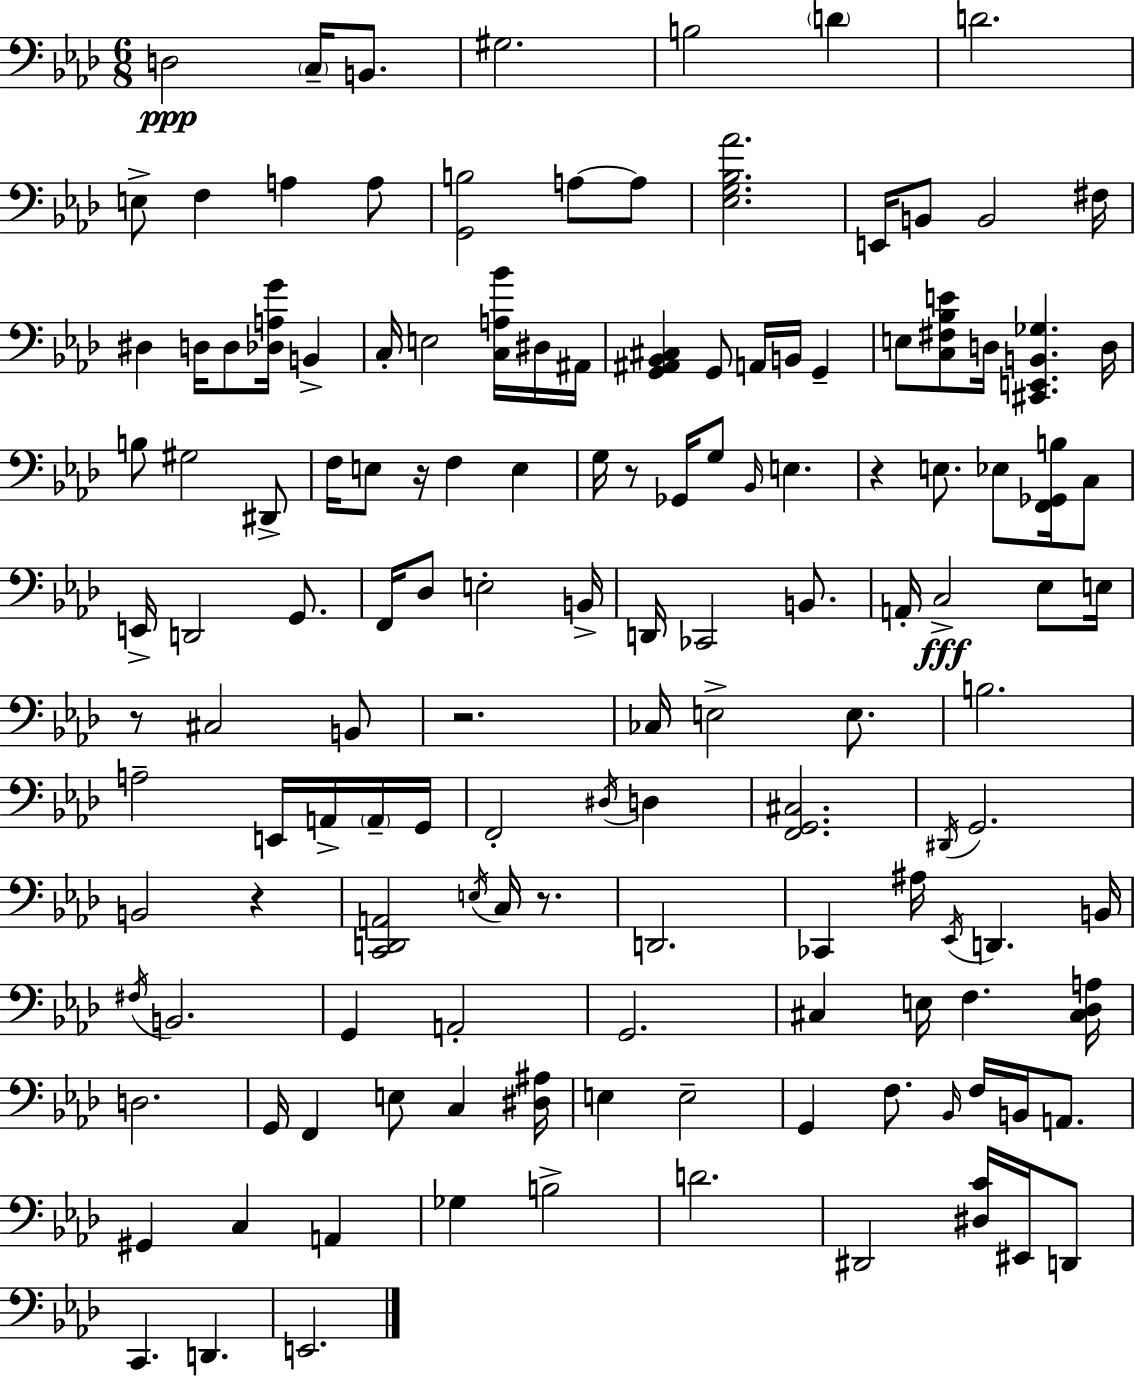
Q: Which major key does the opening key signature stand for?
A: Ab major